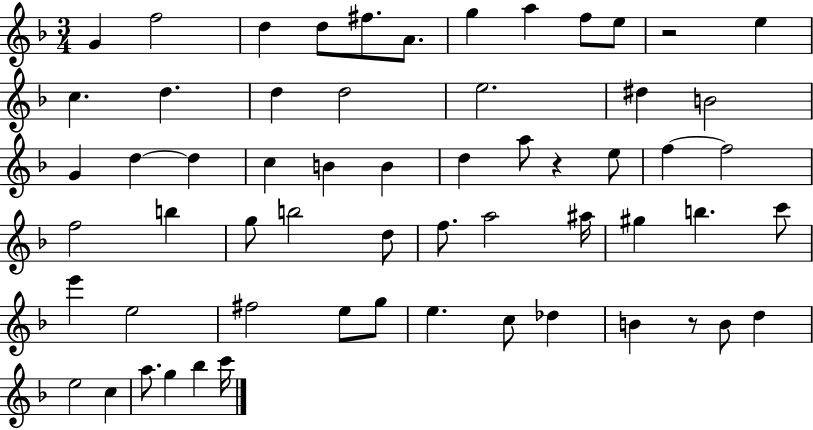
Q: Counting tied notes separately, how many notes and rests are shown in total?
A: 60